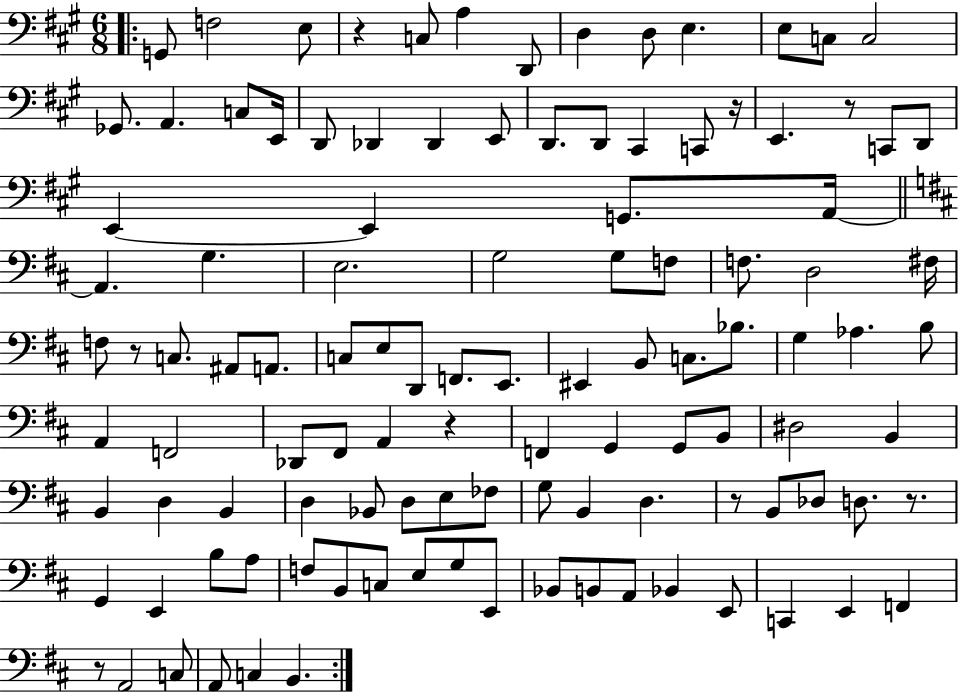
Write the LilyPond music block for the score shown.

{
  \clef bass
  \numericTimeSignature
  \time 6/8
  \key a \major
  \repeat volta 2 { \bar ".|:" g,8 f2 e8 | r4 c8 a4 d,8 | d4 d8 e4. | e8 c8 c2 | \break ges,8. a,4. c8 e,16 | d,8 des,4 des,4 e,8 | d,8. d,8 cis,4 c,8 r16 | e,4. r8 c,8 d,8 | \break e,4~ e,4 g,8. a,16~ | \bar "||" \break \key d \major a,4. g4. | e2. | g2 g8 f8 | f8. d2 fis16 | \break f8 r8 c8. ais,8 a,8. | c8 e8 d,8 f,8. e,8. | eis,4 b,8 c8. bes8. | g4 aes4. b8 | \break a,4 f,2 | des,8 fis,8 a,4 r4 | f,4 g,4 g,8 b,8 | dis2 b,4 | \break b,4 d4 b,4 | d4 bes,8 d8 e8 fes8 | g8 b,4 d4. | r8 b,8 des8 d8. r8. | \break g,4 e,4 b8 a8 | f8 b,8 c8 e8 g8 e,8 | bes,8 b,8 a,8 bes,4 e,8 | c,4 e,4 f,4 | \break r8 a,2 c8 | a,8 c4 b,4. | }
}